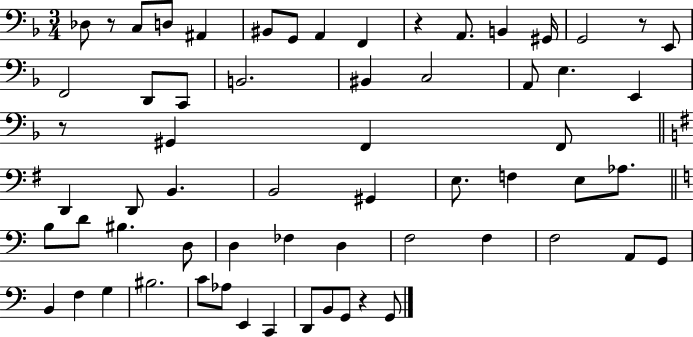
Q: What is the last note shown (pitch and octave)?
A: G2